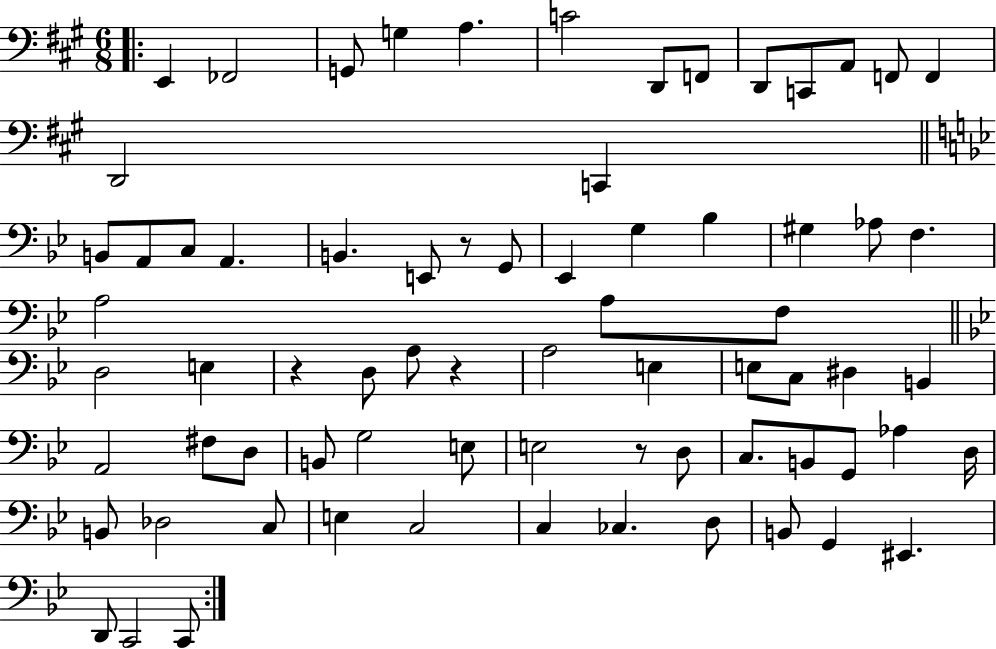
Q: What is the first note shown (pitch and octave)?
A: E2